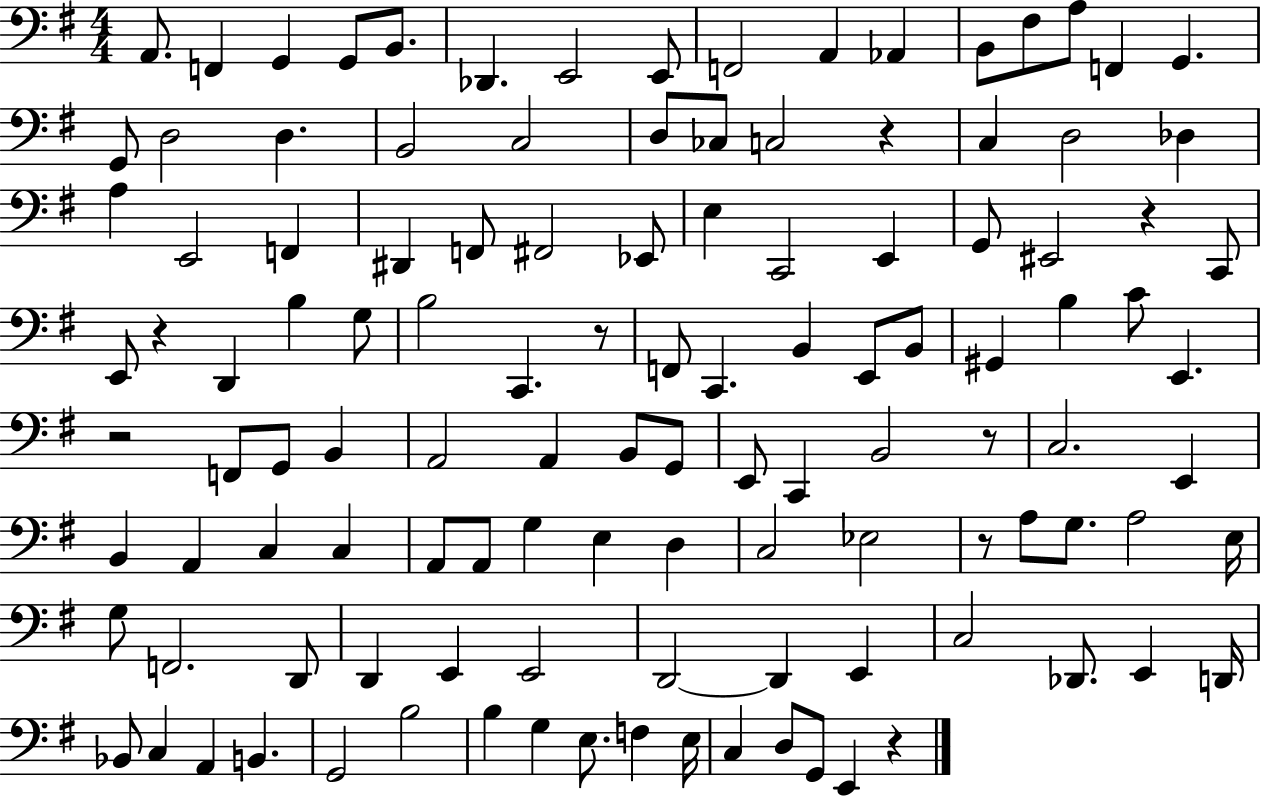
X:1
T:
M:4/4
L:1/8
K:G clef=bass
A,,3/2 =F,,2 G,,2 G,, B,,3/2 | _D,,3 E,,4 E,, | =F,,4 A,,2 _A,,2 | B,, F, A, =F,,2 G,,3 |
G,, D,4 D,3 | B,,4 C,4 | D, _C, =C,4 z2 | C,2 D,4 _D,2 |
A,2 E,,4 =F,,2 | ^D,,2 =F,, ^F,,4 _E,, | E,2 C,,4 E,,2 | G,, ^E,,4 z2 C,, |
E,, z2 D,,2 B,2 G, | B,4 C,,3 z | =F,, C,,3 B,,2 E,, B,, | ^G,,2 B,2 C E,,3 |
z4 =F,, G,, B,,2 | A,,4 A,,2 B,, G,, | E,, C,,2 B,,4 z | C,6 E,,2 |
B,,2 A,,2 C,2 C,2 | A,, A,, G,2 E,2 D,2 | C,4 _E,4 | z A, G,3/2 A,4 E,/2 |
G, =F,,6 D,, | D,,2 E,,2 E,,4 | D,,4- D,,2 E,,2 | C,4 _D,,3/2 E,,2 =D,,/2 |
_B,, C,2 A,,2 =B,,3 | G,,4 B,4 | B,2 G,2 E,3/2 =F,2 E,/2 | C,2 D, G,, E,,2 z2 |]